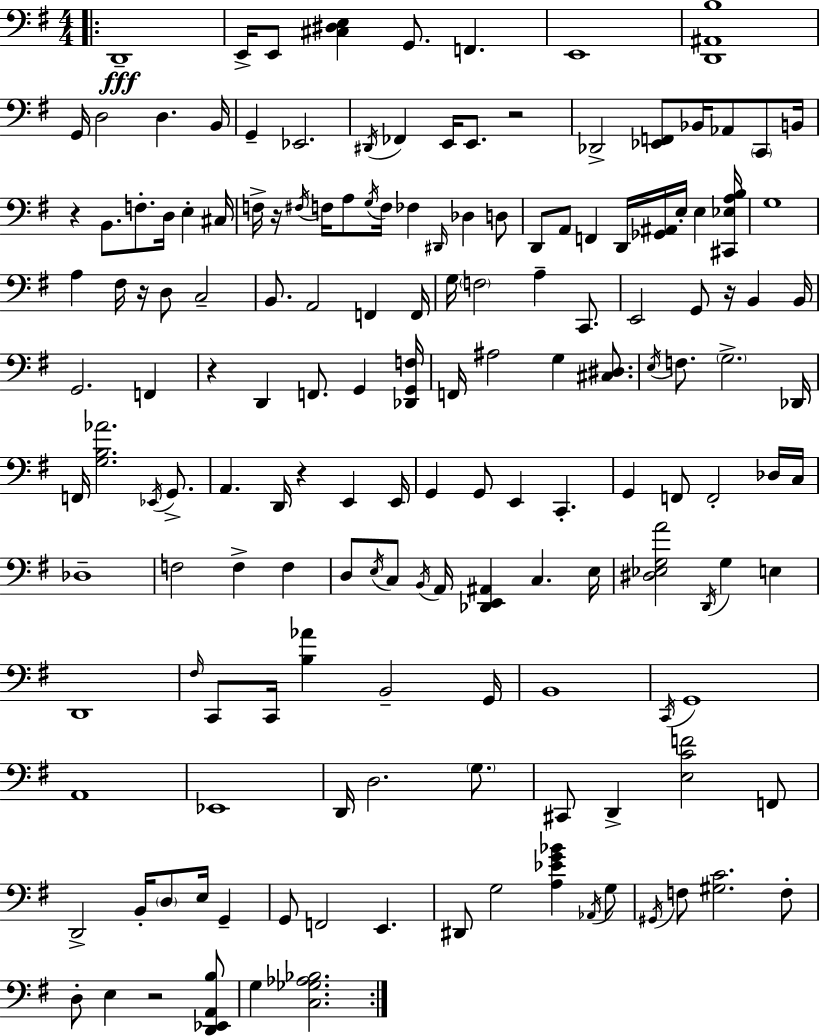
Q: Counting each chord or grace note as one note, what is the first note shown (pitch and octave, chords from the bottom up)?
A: D2